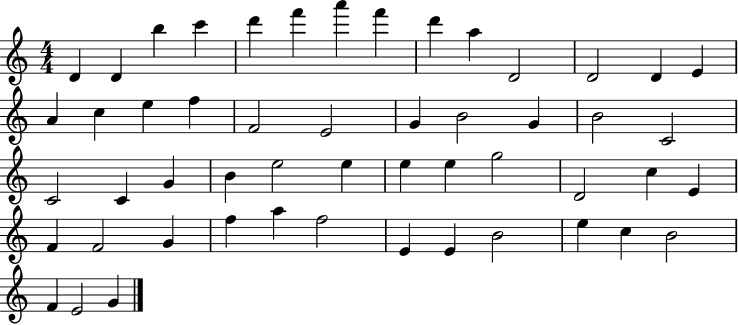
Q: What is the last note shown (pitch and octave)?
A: G4